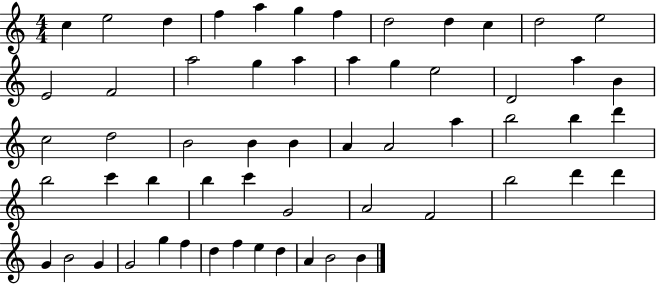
X:1
T:
M:4/4
L:1/8
K:C
c2 e4 d2 | f2 a2 g2 f2 | d4 d2 c2 | d4 e4 |
E4 F4 | a4 g2 a2 | a2 g2 e4 | D4 a2 B2 |
c4 d4 | B4 B2 B2 | A2 A4 a2 | b4 b2 d'2 |
b4 c'2 b2 | b2 c'2 G4 | A4 F4 | b4 d'2 d'2 |
G2 B4 G2 | G4 g2 f2 | d2 f2 e2 d2 | A2 B4 B2 |]